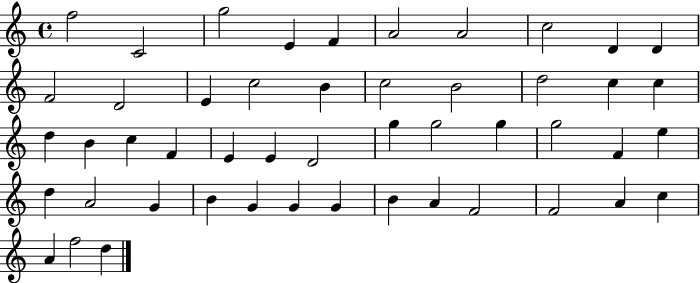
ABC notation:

X:1
T:
M:C
L:1/8
K:C
f4 C4 | g4 E2 F2 | A4 A4 | c4 D2 D2 |
F4 D4 | E2 c4 B2 | c4 B4 | d4 c2 c2 |
d2 B2 c2 F2 | E2 E2 D4 | g2 g4 g2 | g4 F2 e2 |
d2 A4 G2 | B2 G2 G2 G2 | B2 A2 F4 | F4 A2 c2 |
A2 f4 d2 |]